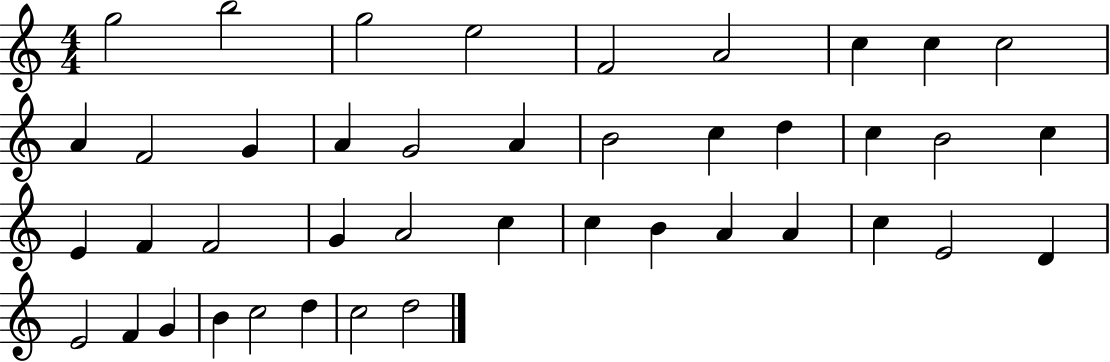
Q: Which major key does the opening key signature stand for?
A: C major